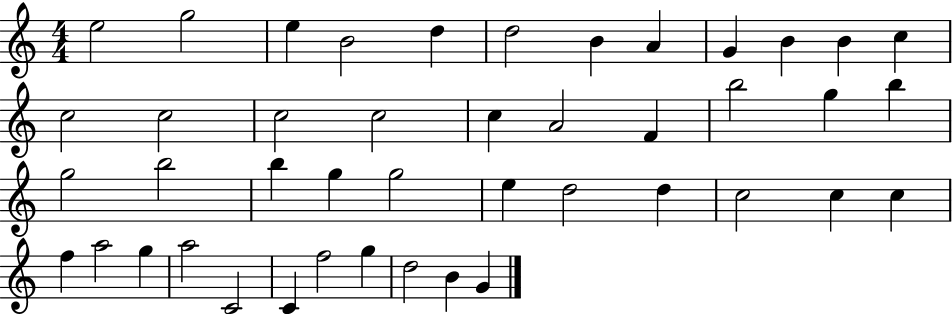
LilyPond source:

{
  \clef treble
  \numericTimeSignature
  \time 4/4
  \key c \major
  e''2 g''2 | e''4 b'2 d''4 | d''2 b'4 a'4 | g'4 b'4 b'4 c''4 | \break c''2 c''2 | c''2 c''2 | c''4 a'2 f'4 | b''2 g''4 b''4 | \break g''2 b''2 | b''4 g''4 g''2 | e''4 d''2 d''4 | c''2 c''4 c''4 | \break f''4 a''2 g''4 | a''2 c'2 | c'4 f''2 g''4 | d''2 b'4 g'4 | \break \bar "|."
}